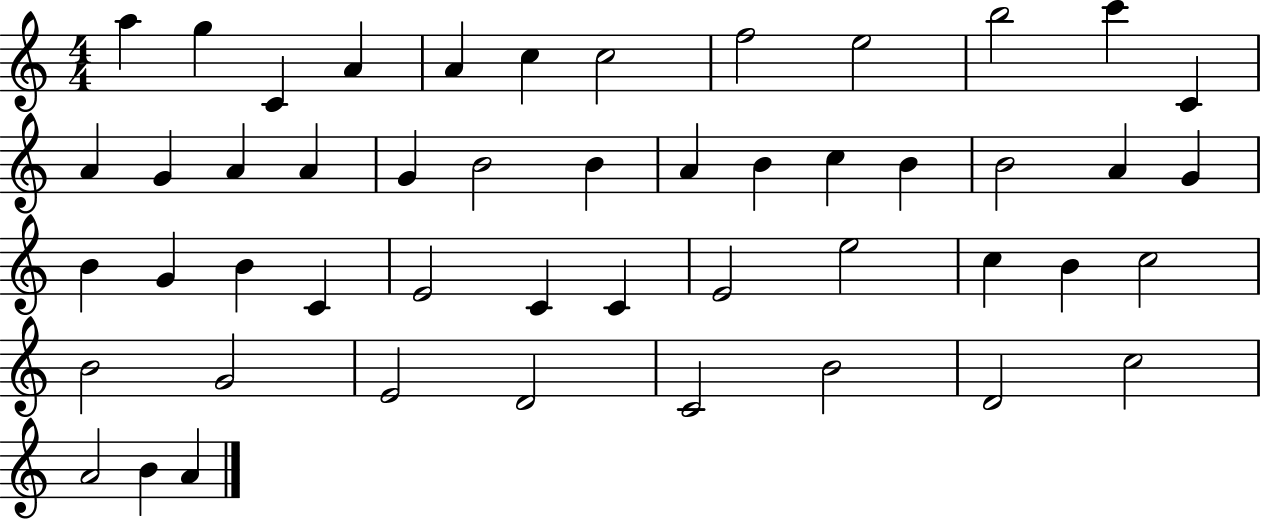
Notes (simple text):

A5/q G5/q C4/q A4/q A4/q C5/q C5/h F5/h E5/h B5/h C6/q C4/q A4/q G4/q A4/q A4/q G4/q B4/h B4/q A4/q B4/q C5/q B4/q B4/h A4/q G4/q B4/q G4/q B4/q C4/q E4/h C4/q C4/q E4/h E5/h C5/q B4/q C5/h B4/h G4/h E4/h D4/h C4/h B4/h D4/h C5/h A4/h B4/q A4/q